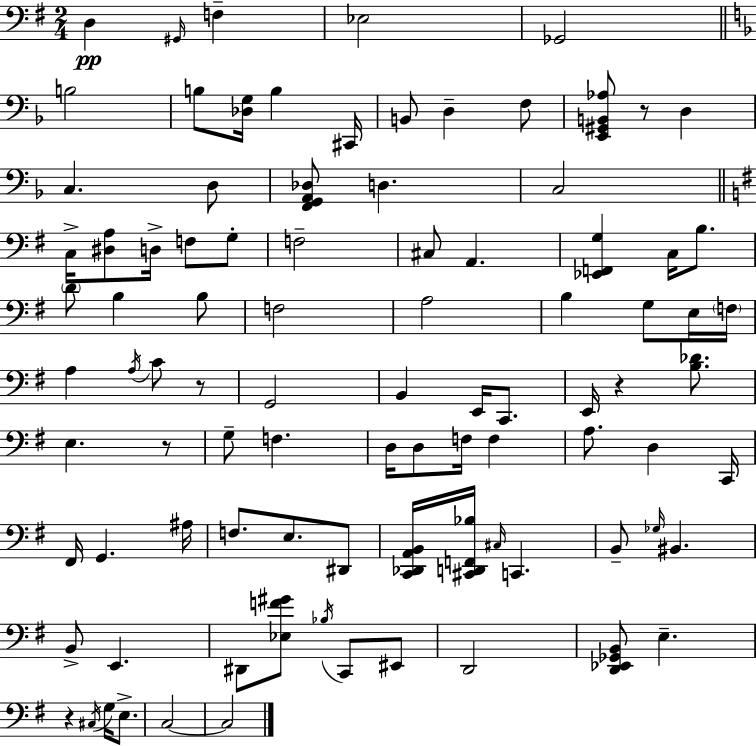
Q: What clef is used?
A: bass